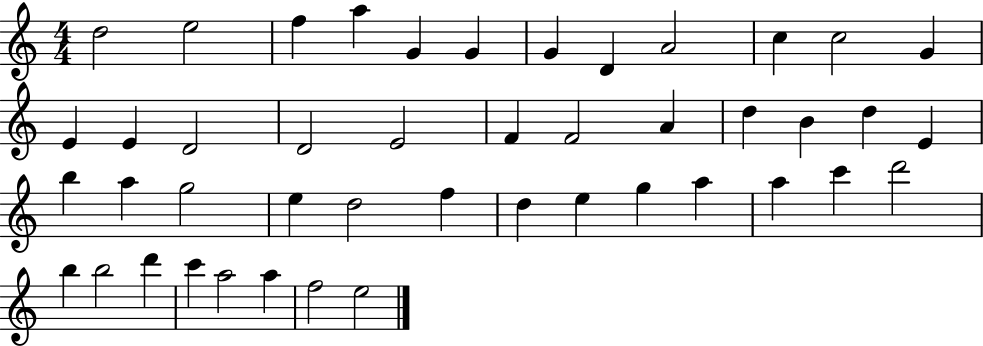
{
  \clef treble
  \numericTimeSignature
  \time 4/4
  \key c \major
  d''2 e''2 | f''4 a''4 g'4 g'4 | g'4 d'4 a'2 | c''4 c''2 g'4 | \break e'4 e'4 d'2 | d'2 e'2 | f'4 f'2 a'4 | d''4 b'4 d''4 e'4 | \break b''4 a''4 g''2 | e''4 d''2 f''4 | d''4 e''4 g''4 a''4 | a''4 c'''4 d'''2 | \break b''4 b''2 d'''4 | c'''4 a''2 a''4 | f''2 e''2 | \bar "|."
}